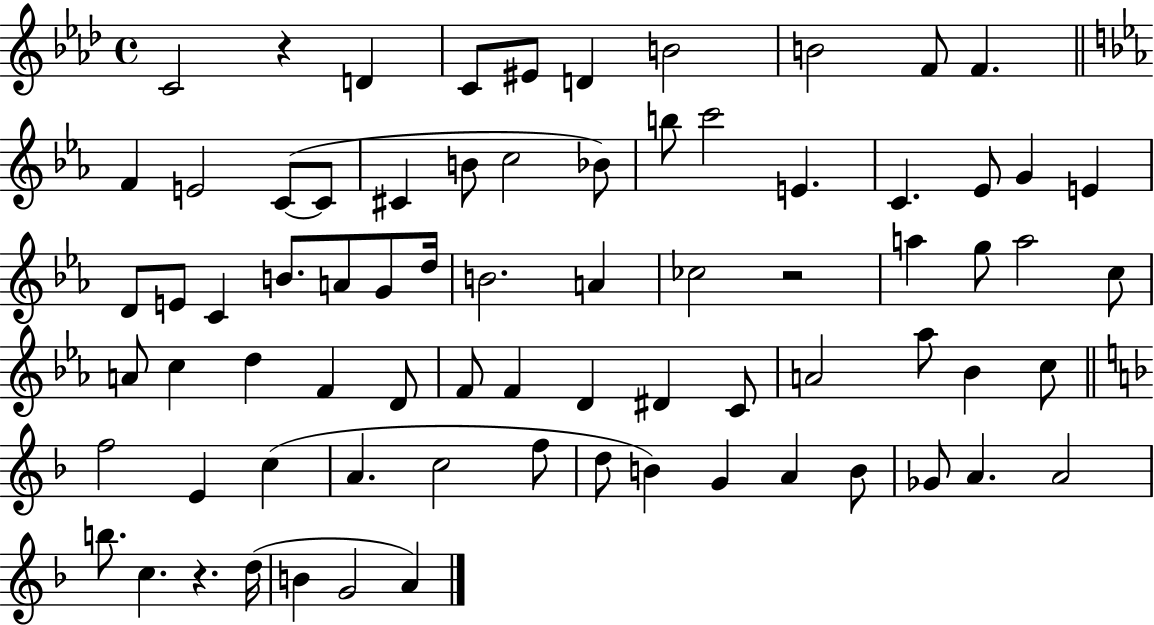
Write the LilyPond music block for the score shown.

{
  \clef treble
  \time 4/4
  \defaultTimeSignature
  \key aes \major
  c'2 r4 d'4 | c'8 eis'8 d'4 b'2 | b'2 f'8 f'4. | \bar "||" \break \key ees \major f'4 e'2 c'8~( c'8 | cis'4 b'8 c''2 bes'8) | b''8 c'''2 e'4. | c'4. ees'8 g'4 e'4 | \break d'8 e'8 c'4 b'8. a'8 g'8 d''16 | b'2. a'4 | ces''2 r2 | a''4 g''8 a''2 c''8 | \break a'8 c''4 d''4 f'4 d'8 | f'8 f'4 d'4 dis'4 c'8 | a'2 aes''8 bes'4 c''8 | \bar "||" \break \key f \major f''2 e'4 c''4( | a'4. c''2 f''8 | d''8 b'4) g'4 a'4 b'8 | ges'8 a'4. a'2 | \break b''8. c''4. r4. d''16( | b'4 g'2 a'4) | \bar "|."
}